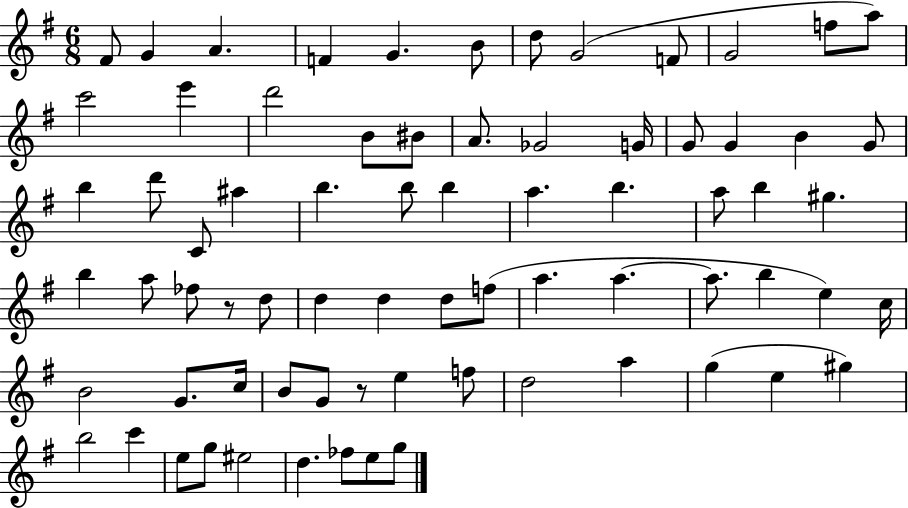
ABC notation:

X:1
T:
M:6/8
L:1/8
K:G
F G2 A3 | =F2 G3 B | d (G4 =F | G4 =f a) |
c'4 e'2 | d'4 B ^B | A3/2 _G4 =G/2 | G G2 B2 G |
b2 d' C ^a2 | b3 b b2 | a3 b3 | a b2 ^g3 |
b2 a _f z d | d2 d2 d (=f | a3 a3- | a3/2 b2 e2) c/2 |
B4 G3/2 c/2 | B G z e2 =f | d4 a2 | (g2 e2 ^g2) |
b4 c'2 | e g ^e4 | d3 _f e g |]